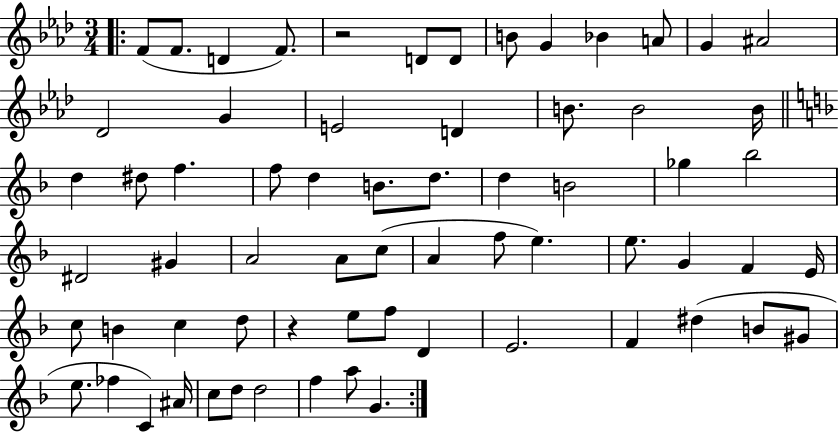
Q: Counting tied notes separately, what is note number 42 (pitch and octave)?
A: E4